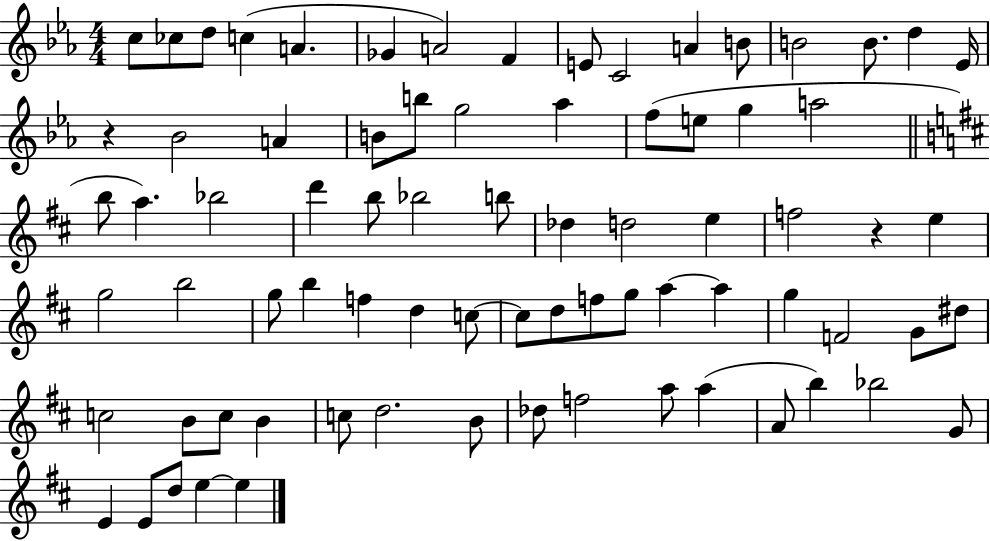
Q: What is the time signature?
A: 4/4